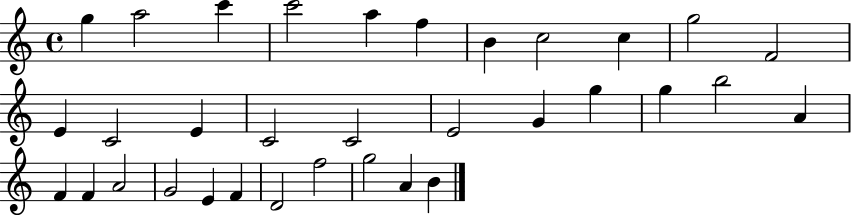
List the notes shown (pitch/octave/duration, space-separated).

G5/q A5/h C6/q C6/h A5/q F5/q B4/q C5/h C5/q G5/h F4/h E4/q C4/h E4/q C4/h C4/h E4/h G4/q G5/q G5/q B5/h A4/q F4/q F4/q A4/h G4/h E4/q F4/q D4/h F5/h G5/h A4/q B4/q